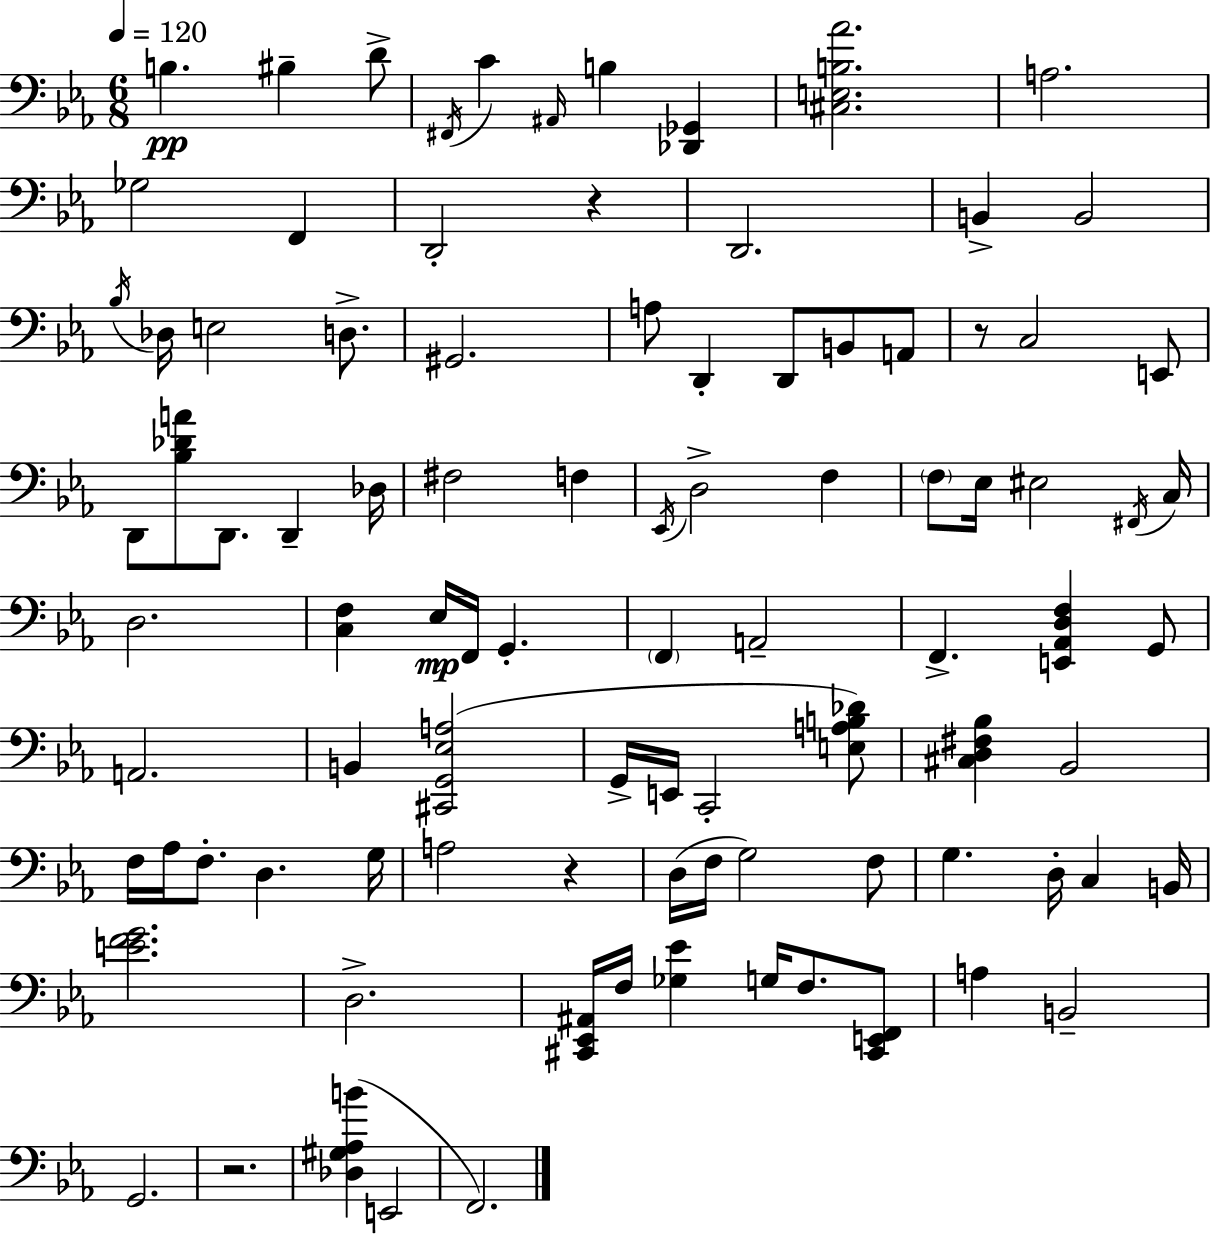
X:1
T:
M:6/8
L:1/8
Q:1/4=120
K:Eb clef=bass
!pp!=B,3 !tenuto!^B,2 !accent!D | {/^F,,/2} C2 {^A,,/2} =B,2 [_D,,_G,,]2 | [^C,=E,=B,A]6 | =A,6 |
_G,4 F,,2 | .D,,4 z2 | D,,6 | !accent!=B,,2 =B,,4 |
{/B,/2} _D,/2 =E,4 !accent!=D,3/2 | ^G,,6 | =A, .D,,2 D,, =B,, =A,, | z C,4 =E,, |
D,, [B,_D=A] =D,,3/2 !tenuto!=D,,2 _D,/2 | ^F,4 =F,2 | {/E,,/2} !accent!D,4 F,2 | F, E,/2 ^E,4 {/^F,,/2} C,/2 |
D,6 | [C,F,]2 !mp!E,/2 F,,/2 .G,,3 | F,,2 !tenuto!=A,,4 | !accent!F,,3 [=E,,A,,D,F,]2 G,, |
=A,,6 | =B,,2 ([^C,,G,,E,=A,]4 | !accent!G,,/2 =E,,/2 .C,,4 [=E,=A,=B,_D]) | [^C,D,^F,B,]2 B,,4 |
F,/2 A,/2 .F,3/2 D,3 G,/2 | =A,4 z2 | (D,/2 F,/2 G,4) F, | G,3 .D,/2 C,2 =B,,/2 |
[=EFG]6 | !accent!D,6 | [^C,,E,,^A,,]/2 F,/2 [_G,E]2 =G,/2 F,3/2 [^C,,=E,,F,,] | =A,2 !tenuto!=B,,4 |
G,,6 | z6 | ([_D,^G,A,=B]2 =E,,4 | F,,6) |]